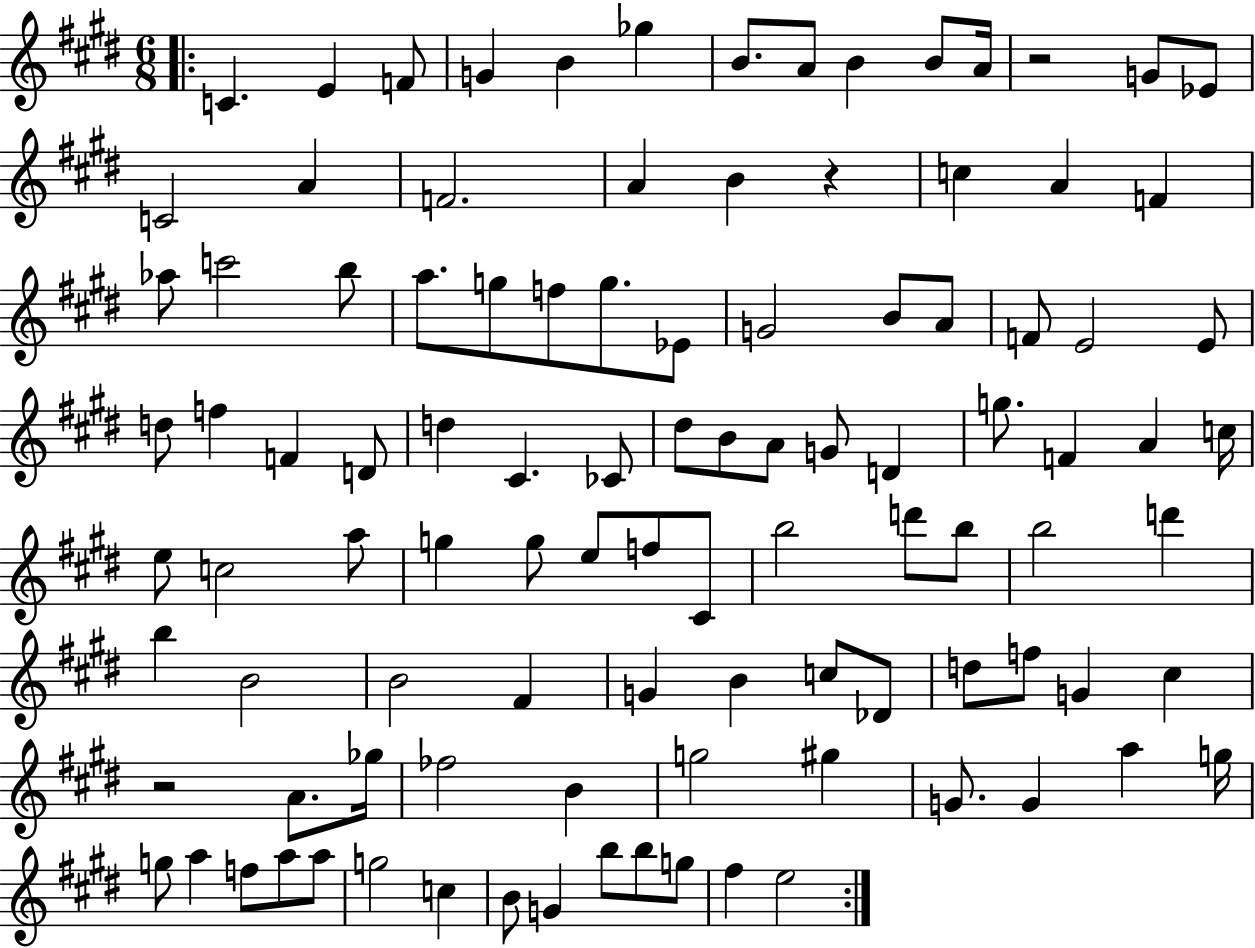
{
  \clef treble
  \numericTimeSignature
  \time 6/8
  \key e \major
  \repeat volta 2 { \bar ".|:" c'4. e'4 f'8 | g'4 b'4 ges''4 | b'8. a'8 b'4 b'8 a'16 | r2 g'8 ees'8 | \break c'2 a'4 | f'2. | a'4 b'4 r4 | c''4 a'4 f'4 | \break aes''8 c'''2 b''8 | a''8. g''8 f''8 g''8. ees'8 | g'2 b'8 a'8 | f'8 e'2 e'8 | \break d''8 f''4 f'4 d'8 | d''4 cis'4. ces'8 | dis''8 b'8 a'8 g'8 d'4 | g''8. f'4 a'4 c''16 | \break e''8 c''2 a''8 | g''4 g''8 e''8 f''8 cis'8 | b''2 d'''8 b''8 | b''2 d'''4 | \break b''4 b'2 | b'2 fis'4 | g'4 b'4 c''8 des'8 | d''8 f''8 g'4 cis''4 | \break r2 a'8. ges''16 | fes''2 b'4 | g''2 gis''4 | g'8. g'4 a''4 g''16 | \break g''8 a''4 f''8 a''8 a''8 | g''2 c''4 | b'8 g'4 b''8 b''8 g''8 | fis''4 e''2 | \break }
}